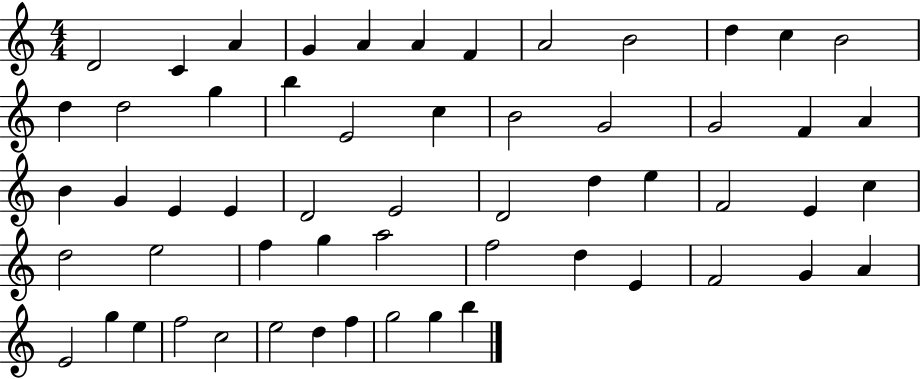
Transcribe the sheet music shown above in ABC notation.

X:1
T:
M:4/4
L:1/8
K:C
D4 C2 A2 | G2 A2 A2 F2 | A4 B4 | d2 c2 B4 |
d2 d4 g2 | b2 E4 c2 | B4 G4 | G4 F2 A2 |
B2 G2 E2 E2 | D4 E4 | D4 d2 e2 | F4 E2 c2 |
d4 e4 | f2 g2 a4 | f4 d2 E2 | F4 G2 A2 |
E4 g2 e2 | f4 c4 | e4 d2 f2 | g4 g2 b2 |]